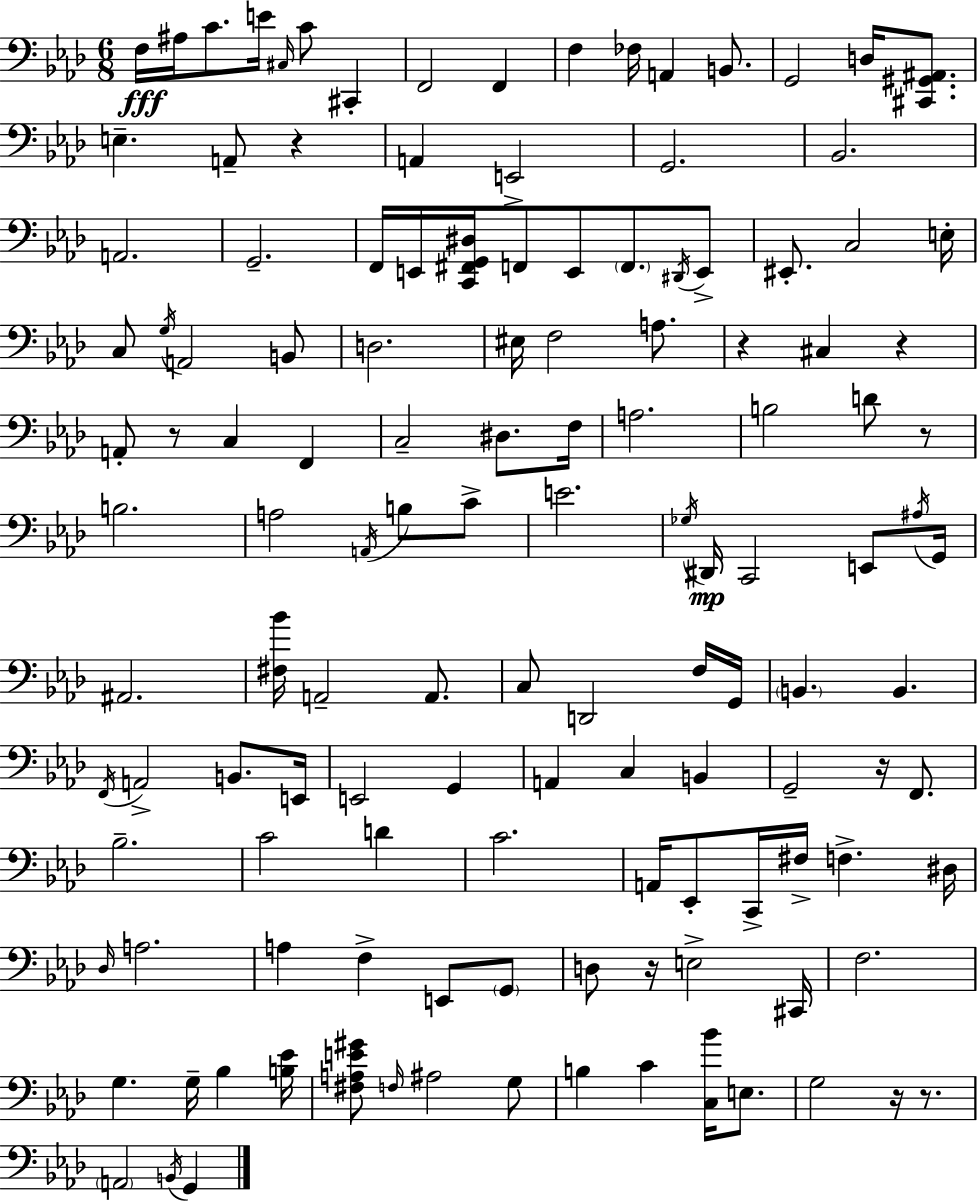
F3/s A#3/s C4/e. E4/s {C#3/s} C4/e C#2/q F2/h F2/q F3/q Fb3/s A2/q B2/e. G2/h D3/s [C#2,G#2,A#2]/e. E3/q. A2/e R/q A2/q E2/h G2/h. Bb2/h. A2/h. G2/h. F2/s E2/s [C2,F#2,G2,D#3]/s F2/e E2/e F2/e. {D#2/s} E2/e E#2/e. C3/h E3/s C3/e {G3/s} A2/h B2/e D3/h. E#3/s F3/h A3/e. R/q C#3/q R/q A2/e R/e C3/q F2/q C3/h D#3/e. F3/s A3/h. B3/h D4/e R/e B3/h. A3/h {A2/s} B3/e C4/e E4/h. {Gb3/s} D#2/s C2/h E2/e {A#3/s} G2/s A#2/h. [F#3,Bb4]/s A2/h A2/e. C3/e D2/h F3/s G2/s B2/q. B2/q. {F2/s} A2/h B2/e. E2/s E2/h G2/q A2/q C3/q B2/q G2/h R/s F2/e. Bb3/h. C4/h D4/q C4/h. A2/s Eb2/e C2/s F#3/s F3/q. D#3/s {Db3/s} A3/h. A3/q F3/q E2/e G2/e D3/e R/s E3/h C#2/s F3/h. G3/q. G3/s Bb3/q [B3,Eb4]/s [F#3,A3,E4,G#4]/e {F3/s} A#3/h G3/e B3/q C4/q [C3,Bb4]/s E3/e. G3/h R/s R/e. A2/h {B2/s} G2/q